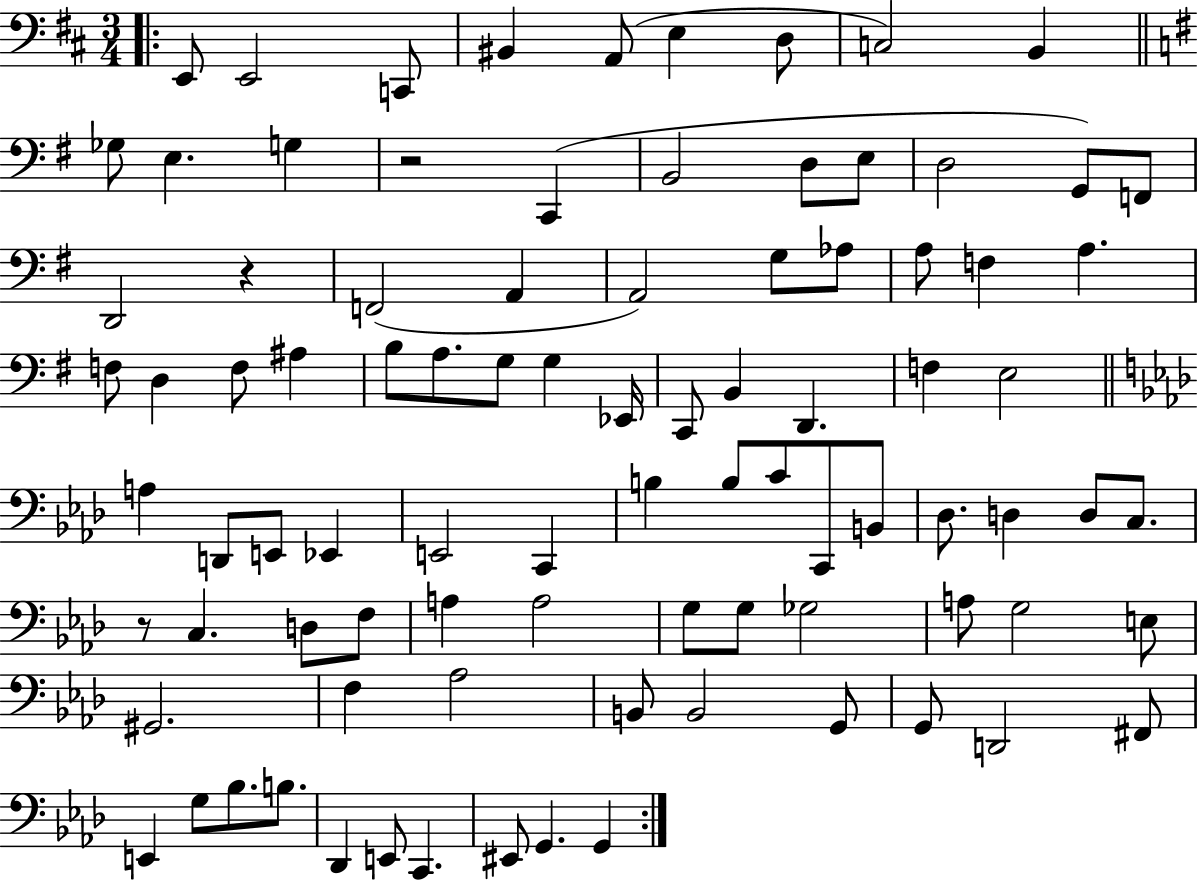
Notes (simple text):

E2/e E2/h C2/e B#2/q A2/e E3/q D3/e C3/h B2/q Gb3/e E3/q. G3/q R/h C2/q B2/h D3/e E3/e D3/h G2/e F2/e D2/h R/q F2/h A2/q A2/h G3/e Ab3/e A3/e F3/q A3/q. F3/e D3/q F3/e A#3/q B3/e A3/e. G3/e G3/q Eb2/s C2/e B2/q D2/q. F3/q E3/h A3/q D2/e E2/e Eb2/q E2/h C2/q B3/q B3/e C4/e C2/e B2/e Db3/e. D3/q D3/e C3/e. R/e C3/q. D3/e F3/e A3/q A3/h G3/e G3/e Gb3/h A3/e G3/h E3/e G#2/h. F3/q Ab3/h B2/e B2/h G2/e G2/e D2/h F#2/e E2/q G3/e Bb3/e. B3/e. Db2/q E2/e C2/q. E#2/e G2/q. G2/q